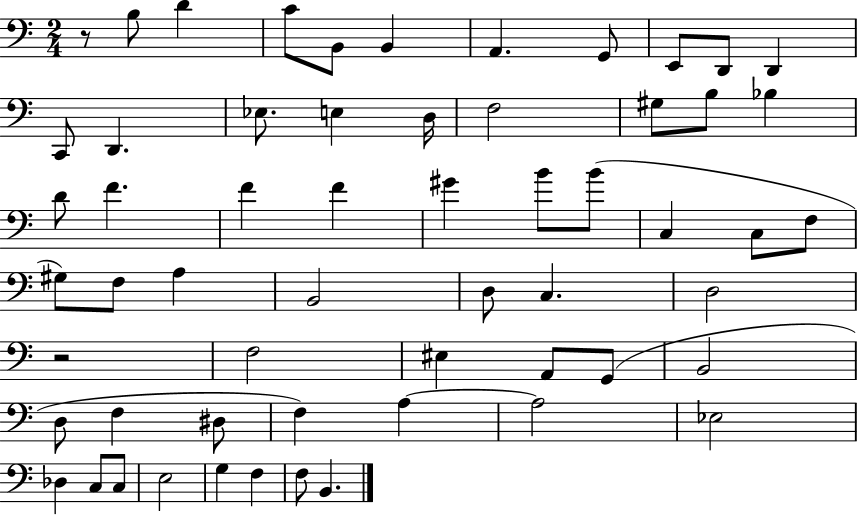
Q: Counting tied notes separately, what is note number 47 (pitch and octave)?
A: A3